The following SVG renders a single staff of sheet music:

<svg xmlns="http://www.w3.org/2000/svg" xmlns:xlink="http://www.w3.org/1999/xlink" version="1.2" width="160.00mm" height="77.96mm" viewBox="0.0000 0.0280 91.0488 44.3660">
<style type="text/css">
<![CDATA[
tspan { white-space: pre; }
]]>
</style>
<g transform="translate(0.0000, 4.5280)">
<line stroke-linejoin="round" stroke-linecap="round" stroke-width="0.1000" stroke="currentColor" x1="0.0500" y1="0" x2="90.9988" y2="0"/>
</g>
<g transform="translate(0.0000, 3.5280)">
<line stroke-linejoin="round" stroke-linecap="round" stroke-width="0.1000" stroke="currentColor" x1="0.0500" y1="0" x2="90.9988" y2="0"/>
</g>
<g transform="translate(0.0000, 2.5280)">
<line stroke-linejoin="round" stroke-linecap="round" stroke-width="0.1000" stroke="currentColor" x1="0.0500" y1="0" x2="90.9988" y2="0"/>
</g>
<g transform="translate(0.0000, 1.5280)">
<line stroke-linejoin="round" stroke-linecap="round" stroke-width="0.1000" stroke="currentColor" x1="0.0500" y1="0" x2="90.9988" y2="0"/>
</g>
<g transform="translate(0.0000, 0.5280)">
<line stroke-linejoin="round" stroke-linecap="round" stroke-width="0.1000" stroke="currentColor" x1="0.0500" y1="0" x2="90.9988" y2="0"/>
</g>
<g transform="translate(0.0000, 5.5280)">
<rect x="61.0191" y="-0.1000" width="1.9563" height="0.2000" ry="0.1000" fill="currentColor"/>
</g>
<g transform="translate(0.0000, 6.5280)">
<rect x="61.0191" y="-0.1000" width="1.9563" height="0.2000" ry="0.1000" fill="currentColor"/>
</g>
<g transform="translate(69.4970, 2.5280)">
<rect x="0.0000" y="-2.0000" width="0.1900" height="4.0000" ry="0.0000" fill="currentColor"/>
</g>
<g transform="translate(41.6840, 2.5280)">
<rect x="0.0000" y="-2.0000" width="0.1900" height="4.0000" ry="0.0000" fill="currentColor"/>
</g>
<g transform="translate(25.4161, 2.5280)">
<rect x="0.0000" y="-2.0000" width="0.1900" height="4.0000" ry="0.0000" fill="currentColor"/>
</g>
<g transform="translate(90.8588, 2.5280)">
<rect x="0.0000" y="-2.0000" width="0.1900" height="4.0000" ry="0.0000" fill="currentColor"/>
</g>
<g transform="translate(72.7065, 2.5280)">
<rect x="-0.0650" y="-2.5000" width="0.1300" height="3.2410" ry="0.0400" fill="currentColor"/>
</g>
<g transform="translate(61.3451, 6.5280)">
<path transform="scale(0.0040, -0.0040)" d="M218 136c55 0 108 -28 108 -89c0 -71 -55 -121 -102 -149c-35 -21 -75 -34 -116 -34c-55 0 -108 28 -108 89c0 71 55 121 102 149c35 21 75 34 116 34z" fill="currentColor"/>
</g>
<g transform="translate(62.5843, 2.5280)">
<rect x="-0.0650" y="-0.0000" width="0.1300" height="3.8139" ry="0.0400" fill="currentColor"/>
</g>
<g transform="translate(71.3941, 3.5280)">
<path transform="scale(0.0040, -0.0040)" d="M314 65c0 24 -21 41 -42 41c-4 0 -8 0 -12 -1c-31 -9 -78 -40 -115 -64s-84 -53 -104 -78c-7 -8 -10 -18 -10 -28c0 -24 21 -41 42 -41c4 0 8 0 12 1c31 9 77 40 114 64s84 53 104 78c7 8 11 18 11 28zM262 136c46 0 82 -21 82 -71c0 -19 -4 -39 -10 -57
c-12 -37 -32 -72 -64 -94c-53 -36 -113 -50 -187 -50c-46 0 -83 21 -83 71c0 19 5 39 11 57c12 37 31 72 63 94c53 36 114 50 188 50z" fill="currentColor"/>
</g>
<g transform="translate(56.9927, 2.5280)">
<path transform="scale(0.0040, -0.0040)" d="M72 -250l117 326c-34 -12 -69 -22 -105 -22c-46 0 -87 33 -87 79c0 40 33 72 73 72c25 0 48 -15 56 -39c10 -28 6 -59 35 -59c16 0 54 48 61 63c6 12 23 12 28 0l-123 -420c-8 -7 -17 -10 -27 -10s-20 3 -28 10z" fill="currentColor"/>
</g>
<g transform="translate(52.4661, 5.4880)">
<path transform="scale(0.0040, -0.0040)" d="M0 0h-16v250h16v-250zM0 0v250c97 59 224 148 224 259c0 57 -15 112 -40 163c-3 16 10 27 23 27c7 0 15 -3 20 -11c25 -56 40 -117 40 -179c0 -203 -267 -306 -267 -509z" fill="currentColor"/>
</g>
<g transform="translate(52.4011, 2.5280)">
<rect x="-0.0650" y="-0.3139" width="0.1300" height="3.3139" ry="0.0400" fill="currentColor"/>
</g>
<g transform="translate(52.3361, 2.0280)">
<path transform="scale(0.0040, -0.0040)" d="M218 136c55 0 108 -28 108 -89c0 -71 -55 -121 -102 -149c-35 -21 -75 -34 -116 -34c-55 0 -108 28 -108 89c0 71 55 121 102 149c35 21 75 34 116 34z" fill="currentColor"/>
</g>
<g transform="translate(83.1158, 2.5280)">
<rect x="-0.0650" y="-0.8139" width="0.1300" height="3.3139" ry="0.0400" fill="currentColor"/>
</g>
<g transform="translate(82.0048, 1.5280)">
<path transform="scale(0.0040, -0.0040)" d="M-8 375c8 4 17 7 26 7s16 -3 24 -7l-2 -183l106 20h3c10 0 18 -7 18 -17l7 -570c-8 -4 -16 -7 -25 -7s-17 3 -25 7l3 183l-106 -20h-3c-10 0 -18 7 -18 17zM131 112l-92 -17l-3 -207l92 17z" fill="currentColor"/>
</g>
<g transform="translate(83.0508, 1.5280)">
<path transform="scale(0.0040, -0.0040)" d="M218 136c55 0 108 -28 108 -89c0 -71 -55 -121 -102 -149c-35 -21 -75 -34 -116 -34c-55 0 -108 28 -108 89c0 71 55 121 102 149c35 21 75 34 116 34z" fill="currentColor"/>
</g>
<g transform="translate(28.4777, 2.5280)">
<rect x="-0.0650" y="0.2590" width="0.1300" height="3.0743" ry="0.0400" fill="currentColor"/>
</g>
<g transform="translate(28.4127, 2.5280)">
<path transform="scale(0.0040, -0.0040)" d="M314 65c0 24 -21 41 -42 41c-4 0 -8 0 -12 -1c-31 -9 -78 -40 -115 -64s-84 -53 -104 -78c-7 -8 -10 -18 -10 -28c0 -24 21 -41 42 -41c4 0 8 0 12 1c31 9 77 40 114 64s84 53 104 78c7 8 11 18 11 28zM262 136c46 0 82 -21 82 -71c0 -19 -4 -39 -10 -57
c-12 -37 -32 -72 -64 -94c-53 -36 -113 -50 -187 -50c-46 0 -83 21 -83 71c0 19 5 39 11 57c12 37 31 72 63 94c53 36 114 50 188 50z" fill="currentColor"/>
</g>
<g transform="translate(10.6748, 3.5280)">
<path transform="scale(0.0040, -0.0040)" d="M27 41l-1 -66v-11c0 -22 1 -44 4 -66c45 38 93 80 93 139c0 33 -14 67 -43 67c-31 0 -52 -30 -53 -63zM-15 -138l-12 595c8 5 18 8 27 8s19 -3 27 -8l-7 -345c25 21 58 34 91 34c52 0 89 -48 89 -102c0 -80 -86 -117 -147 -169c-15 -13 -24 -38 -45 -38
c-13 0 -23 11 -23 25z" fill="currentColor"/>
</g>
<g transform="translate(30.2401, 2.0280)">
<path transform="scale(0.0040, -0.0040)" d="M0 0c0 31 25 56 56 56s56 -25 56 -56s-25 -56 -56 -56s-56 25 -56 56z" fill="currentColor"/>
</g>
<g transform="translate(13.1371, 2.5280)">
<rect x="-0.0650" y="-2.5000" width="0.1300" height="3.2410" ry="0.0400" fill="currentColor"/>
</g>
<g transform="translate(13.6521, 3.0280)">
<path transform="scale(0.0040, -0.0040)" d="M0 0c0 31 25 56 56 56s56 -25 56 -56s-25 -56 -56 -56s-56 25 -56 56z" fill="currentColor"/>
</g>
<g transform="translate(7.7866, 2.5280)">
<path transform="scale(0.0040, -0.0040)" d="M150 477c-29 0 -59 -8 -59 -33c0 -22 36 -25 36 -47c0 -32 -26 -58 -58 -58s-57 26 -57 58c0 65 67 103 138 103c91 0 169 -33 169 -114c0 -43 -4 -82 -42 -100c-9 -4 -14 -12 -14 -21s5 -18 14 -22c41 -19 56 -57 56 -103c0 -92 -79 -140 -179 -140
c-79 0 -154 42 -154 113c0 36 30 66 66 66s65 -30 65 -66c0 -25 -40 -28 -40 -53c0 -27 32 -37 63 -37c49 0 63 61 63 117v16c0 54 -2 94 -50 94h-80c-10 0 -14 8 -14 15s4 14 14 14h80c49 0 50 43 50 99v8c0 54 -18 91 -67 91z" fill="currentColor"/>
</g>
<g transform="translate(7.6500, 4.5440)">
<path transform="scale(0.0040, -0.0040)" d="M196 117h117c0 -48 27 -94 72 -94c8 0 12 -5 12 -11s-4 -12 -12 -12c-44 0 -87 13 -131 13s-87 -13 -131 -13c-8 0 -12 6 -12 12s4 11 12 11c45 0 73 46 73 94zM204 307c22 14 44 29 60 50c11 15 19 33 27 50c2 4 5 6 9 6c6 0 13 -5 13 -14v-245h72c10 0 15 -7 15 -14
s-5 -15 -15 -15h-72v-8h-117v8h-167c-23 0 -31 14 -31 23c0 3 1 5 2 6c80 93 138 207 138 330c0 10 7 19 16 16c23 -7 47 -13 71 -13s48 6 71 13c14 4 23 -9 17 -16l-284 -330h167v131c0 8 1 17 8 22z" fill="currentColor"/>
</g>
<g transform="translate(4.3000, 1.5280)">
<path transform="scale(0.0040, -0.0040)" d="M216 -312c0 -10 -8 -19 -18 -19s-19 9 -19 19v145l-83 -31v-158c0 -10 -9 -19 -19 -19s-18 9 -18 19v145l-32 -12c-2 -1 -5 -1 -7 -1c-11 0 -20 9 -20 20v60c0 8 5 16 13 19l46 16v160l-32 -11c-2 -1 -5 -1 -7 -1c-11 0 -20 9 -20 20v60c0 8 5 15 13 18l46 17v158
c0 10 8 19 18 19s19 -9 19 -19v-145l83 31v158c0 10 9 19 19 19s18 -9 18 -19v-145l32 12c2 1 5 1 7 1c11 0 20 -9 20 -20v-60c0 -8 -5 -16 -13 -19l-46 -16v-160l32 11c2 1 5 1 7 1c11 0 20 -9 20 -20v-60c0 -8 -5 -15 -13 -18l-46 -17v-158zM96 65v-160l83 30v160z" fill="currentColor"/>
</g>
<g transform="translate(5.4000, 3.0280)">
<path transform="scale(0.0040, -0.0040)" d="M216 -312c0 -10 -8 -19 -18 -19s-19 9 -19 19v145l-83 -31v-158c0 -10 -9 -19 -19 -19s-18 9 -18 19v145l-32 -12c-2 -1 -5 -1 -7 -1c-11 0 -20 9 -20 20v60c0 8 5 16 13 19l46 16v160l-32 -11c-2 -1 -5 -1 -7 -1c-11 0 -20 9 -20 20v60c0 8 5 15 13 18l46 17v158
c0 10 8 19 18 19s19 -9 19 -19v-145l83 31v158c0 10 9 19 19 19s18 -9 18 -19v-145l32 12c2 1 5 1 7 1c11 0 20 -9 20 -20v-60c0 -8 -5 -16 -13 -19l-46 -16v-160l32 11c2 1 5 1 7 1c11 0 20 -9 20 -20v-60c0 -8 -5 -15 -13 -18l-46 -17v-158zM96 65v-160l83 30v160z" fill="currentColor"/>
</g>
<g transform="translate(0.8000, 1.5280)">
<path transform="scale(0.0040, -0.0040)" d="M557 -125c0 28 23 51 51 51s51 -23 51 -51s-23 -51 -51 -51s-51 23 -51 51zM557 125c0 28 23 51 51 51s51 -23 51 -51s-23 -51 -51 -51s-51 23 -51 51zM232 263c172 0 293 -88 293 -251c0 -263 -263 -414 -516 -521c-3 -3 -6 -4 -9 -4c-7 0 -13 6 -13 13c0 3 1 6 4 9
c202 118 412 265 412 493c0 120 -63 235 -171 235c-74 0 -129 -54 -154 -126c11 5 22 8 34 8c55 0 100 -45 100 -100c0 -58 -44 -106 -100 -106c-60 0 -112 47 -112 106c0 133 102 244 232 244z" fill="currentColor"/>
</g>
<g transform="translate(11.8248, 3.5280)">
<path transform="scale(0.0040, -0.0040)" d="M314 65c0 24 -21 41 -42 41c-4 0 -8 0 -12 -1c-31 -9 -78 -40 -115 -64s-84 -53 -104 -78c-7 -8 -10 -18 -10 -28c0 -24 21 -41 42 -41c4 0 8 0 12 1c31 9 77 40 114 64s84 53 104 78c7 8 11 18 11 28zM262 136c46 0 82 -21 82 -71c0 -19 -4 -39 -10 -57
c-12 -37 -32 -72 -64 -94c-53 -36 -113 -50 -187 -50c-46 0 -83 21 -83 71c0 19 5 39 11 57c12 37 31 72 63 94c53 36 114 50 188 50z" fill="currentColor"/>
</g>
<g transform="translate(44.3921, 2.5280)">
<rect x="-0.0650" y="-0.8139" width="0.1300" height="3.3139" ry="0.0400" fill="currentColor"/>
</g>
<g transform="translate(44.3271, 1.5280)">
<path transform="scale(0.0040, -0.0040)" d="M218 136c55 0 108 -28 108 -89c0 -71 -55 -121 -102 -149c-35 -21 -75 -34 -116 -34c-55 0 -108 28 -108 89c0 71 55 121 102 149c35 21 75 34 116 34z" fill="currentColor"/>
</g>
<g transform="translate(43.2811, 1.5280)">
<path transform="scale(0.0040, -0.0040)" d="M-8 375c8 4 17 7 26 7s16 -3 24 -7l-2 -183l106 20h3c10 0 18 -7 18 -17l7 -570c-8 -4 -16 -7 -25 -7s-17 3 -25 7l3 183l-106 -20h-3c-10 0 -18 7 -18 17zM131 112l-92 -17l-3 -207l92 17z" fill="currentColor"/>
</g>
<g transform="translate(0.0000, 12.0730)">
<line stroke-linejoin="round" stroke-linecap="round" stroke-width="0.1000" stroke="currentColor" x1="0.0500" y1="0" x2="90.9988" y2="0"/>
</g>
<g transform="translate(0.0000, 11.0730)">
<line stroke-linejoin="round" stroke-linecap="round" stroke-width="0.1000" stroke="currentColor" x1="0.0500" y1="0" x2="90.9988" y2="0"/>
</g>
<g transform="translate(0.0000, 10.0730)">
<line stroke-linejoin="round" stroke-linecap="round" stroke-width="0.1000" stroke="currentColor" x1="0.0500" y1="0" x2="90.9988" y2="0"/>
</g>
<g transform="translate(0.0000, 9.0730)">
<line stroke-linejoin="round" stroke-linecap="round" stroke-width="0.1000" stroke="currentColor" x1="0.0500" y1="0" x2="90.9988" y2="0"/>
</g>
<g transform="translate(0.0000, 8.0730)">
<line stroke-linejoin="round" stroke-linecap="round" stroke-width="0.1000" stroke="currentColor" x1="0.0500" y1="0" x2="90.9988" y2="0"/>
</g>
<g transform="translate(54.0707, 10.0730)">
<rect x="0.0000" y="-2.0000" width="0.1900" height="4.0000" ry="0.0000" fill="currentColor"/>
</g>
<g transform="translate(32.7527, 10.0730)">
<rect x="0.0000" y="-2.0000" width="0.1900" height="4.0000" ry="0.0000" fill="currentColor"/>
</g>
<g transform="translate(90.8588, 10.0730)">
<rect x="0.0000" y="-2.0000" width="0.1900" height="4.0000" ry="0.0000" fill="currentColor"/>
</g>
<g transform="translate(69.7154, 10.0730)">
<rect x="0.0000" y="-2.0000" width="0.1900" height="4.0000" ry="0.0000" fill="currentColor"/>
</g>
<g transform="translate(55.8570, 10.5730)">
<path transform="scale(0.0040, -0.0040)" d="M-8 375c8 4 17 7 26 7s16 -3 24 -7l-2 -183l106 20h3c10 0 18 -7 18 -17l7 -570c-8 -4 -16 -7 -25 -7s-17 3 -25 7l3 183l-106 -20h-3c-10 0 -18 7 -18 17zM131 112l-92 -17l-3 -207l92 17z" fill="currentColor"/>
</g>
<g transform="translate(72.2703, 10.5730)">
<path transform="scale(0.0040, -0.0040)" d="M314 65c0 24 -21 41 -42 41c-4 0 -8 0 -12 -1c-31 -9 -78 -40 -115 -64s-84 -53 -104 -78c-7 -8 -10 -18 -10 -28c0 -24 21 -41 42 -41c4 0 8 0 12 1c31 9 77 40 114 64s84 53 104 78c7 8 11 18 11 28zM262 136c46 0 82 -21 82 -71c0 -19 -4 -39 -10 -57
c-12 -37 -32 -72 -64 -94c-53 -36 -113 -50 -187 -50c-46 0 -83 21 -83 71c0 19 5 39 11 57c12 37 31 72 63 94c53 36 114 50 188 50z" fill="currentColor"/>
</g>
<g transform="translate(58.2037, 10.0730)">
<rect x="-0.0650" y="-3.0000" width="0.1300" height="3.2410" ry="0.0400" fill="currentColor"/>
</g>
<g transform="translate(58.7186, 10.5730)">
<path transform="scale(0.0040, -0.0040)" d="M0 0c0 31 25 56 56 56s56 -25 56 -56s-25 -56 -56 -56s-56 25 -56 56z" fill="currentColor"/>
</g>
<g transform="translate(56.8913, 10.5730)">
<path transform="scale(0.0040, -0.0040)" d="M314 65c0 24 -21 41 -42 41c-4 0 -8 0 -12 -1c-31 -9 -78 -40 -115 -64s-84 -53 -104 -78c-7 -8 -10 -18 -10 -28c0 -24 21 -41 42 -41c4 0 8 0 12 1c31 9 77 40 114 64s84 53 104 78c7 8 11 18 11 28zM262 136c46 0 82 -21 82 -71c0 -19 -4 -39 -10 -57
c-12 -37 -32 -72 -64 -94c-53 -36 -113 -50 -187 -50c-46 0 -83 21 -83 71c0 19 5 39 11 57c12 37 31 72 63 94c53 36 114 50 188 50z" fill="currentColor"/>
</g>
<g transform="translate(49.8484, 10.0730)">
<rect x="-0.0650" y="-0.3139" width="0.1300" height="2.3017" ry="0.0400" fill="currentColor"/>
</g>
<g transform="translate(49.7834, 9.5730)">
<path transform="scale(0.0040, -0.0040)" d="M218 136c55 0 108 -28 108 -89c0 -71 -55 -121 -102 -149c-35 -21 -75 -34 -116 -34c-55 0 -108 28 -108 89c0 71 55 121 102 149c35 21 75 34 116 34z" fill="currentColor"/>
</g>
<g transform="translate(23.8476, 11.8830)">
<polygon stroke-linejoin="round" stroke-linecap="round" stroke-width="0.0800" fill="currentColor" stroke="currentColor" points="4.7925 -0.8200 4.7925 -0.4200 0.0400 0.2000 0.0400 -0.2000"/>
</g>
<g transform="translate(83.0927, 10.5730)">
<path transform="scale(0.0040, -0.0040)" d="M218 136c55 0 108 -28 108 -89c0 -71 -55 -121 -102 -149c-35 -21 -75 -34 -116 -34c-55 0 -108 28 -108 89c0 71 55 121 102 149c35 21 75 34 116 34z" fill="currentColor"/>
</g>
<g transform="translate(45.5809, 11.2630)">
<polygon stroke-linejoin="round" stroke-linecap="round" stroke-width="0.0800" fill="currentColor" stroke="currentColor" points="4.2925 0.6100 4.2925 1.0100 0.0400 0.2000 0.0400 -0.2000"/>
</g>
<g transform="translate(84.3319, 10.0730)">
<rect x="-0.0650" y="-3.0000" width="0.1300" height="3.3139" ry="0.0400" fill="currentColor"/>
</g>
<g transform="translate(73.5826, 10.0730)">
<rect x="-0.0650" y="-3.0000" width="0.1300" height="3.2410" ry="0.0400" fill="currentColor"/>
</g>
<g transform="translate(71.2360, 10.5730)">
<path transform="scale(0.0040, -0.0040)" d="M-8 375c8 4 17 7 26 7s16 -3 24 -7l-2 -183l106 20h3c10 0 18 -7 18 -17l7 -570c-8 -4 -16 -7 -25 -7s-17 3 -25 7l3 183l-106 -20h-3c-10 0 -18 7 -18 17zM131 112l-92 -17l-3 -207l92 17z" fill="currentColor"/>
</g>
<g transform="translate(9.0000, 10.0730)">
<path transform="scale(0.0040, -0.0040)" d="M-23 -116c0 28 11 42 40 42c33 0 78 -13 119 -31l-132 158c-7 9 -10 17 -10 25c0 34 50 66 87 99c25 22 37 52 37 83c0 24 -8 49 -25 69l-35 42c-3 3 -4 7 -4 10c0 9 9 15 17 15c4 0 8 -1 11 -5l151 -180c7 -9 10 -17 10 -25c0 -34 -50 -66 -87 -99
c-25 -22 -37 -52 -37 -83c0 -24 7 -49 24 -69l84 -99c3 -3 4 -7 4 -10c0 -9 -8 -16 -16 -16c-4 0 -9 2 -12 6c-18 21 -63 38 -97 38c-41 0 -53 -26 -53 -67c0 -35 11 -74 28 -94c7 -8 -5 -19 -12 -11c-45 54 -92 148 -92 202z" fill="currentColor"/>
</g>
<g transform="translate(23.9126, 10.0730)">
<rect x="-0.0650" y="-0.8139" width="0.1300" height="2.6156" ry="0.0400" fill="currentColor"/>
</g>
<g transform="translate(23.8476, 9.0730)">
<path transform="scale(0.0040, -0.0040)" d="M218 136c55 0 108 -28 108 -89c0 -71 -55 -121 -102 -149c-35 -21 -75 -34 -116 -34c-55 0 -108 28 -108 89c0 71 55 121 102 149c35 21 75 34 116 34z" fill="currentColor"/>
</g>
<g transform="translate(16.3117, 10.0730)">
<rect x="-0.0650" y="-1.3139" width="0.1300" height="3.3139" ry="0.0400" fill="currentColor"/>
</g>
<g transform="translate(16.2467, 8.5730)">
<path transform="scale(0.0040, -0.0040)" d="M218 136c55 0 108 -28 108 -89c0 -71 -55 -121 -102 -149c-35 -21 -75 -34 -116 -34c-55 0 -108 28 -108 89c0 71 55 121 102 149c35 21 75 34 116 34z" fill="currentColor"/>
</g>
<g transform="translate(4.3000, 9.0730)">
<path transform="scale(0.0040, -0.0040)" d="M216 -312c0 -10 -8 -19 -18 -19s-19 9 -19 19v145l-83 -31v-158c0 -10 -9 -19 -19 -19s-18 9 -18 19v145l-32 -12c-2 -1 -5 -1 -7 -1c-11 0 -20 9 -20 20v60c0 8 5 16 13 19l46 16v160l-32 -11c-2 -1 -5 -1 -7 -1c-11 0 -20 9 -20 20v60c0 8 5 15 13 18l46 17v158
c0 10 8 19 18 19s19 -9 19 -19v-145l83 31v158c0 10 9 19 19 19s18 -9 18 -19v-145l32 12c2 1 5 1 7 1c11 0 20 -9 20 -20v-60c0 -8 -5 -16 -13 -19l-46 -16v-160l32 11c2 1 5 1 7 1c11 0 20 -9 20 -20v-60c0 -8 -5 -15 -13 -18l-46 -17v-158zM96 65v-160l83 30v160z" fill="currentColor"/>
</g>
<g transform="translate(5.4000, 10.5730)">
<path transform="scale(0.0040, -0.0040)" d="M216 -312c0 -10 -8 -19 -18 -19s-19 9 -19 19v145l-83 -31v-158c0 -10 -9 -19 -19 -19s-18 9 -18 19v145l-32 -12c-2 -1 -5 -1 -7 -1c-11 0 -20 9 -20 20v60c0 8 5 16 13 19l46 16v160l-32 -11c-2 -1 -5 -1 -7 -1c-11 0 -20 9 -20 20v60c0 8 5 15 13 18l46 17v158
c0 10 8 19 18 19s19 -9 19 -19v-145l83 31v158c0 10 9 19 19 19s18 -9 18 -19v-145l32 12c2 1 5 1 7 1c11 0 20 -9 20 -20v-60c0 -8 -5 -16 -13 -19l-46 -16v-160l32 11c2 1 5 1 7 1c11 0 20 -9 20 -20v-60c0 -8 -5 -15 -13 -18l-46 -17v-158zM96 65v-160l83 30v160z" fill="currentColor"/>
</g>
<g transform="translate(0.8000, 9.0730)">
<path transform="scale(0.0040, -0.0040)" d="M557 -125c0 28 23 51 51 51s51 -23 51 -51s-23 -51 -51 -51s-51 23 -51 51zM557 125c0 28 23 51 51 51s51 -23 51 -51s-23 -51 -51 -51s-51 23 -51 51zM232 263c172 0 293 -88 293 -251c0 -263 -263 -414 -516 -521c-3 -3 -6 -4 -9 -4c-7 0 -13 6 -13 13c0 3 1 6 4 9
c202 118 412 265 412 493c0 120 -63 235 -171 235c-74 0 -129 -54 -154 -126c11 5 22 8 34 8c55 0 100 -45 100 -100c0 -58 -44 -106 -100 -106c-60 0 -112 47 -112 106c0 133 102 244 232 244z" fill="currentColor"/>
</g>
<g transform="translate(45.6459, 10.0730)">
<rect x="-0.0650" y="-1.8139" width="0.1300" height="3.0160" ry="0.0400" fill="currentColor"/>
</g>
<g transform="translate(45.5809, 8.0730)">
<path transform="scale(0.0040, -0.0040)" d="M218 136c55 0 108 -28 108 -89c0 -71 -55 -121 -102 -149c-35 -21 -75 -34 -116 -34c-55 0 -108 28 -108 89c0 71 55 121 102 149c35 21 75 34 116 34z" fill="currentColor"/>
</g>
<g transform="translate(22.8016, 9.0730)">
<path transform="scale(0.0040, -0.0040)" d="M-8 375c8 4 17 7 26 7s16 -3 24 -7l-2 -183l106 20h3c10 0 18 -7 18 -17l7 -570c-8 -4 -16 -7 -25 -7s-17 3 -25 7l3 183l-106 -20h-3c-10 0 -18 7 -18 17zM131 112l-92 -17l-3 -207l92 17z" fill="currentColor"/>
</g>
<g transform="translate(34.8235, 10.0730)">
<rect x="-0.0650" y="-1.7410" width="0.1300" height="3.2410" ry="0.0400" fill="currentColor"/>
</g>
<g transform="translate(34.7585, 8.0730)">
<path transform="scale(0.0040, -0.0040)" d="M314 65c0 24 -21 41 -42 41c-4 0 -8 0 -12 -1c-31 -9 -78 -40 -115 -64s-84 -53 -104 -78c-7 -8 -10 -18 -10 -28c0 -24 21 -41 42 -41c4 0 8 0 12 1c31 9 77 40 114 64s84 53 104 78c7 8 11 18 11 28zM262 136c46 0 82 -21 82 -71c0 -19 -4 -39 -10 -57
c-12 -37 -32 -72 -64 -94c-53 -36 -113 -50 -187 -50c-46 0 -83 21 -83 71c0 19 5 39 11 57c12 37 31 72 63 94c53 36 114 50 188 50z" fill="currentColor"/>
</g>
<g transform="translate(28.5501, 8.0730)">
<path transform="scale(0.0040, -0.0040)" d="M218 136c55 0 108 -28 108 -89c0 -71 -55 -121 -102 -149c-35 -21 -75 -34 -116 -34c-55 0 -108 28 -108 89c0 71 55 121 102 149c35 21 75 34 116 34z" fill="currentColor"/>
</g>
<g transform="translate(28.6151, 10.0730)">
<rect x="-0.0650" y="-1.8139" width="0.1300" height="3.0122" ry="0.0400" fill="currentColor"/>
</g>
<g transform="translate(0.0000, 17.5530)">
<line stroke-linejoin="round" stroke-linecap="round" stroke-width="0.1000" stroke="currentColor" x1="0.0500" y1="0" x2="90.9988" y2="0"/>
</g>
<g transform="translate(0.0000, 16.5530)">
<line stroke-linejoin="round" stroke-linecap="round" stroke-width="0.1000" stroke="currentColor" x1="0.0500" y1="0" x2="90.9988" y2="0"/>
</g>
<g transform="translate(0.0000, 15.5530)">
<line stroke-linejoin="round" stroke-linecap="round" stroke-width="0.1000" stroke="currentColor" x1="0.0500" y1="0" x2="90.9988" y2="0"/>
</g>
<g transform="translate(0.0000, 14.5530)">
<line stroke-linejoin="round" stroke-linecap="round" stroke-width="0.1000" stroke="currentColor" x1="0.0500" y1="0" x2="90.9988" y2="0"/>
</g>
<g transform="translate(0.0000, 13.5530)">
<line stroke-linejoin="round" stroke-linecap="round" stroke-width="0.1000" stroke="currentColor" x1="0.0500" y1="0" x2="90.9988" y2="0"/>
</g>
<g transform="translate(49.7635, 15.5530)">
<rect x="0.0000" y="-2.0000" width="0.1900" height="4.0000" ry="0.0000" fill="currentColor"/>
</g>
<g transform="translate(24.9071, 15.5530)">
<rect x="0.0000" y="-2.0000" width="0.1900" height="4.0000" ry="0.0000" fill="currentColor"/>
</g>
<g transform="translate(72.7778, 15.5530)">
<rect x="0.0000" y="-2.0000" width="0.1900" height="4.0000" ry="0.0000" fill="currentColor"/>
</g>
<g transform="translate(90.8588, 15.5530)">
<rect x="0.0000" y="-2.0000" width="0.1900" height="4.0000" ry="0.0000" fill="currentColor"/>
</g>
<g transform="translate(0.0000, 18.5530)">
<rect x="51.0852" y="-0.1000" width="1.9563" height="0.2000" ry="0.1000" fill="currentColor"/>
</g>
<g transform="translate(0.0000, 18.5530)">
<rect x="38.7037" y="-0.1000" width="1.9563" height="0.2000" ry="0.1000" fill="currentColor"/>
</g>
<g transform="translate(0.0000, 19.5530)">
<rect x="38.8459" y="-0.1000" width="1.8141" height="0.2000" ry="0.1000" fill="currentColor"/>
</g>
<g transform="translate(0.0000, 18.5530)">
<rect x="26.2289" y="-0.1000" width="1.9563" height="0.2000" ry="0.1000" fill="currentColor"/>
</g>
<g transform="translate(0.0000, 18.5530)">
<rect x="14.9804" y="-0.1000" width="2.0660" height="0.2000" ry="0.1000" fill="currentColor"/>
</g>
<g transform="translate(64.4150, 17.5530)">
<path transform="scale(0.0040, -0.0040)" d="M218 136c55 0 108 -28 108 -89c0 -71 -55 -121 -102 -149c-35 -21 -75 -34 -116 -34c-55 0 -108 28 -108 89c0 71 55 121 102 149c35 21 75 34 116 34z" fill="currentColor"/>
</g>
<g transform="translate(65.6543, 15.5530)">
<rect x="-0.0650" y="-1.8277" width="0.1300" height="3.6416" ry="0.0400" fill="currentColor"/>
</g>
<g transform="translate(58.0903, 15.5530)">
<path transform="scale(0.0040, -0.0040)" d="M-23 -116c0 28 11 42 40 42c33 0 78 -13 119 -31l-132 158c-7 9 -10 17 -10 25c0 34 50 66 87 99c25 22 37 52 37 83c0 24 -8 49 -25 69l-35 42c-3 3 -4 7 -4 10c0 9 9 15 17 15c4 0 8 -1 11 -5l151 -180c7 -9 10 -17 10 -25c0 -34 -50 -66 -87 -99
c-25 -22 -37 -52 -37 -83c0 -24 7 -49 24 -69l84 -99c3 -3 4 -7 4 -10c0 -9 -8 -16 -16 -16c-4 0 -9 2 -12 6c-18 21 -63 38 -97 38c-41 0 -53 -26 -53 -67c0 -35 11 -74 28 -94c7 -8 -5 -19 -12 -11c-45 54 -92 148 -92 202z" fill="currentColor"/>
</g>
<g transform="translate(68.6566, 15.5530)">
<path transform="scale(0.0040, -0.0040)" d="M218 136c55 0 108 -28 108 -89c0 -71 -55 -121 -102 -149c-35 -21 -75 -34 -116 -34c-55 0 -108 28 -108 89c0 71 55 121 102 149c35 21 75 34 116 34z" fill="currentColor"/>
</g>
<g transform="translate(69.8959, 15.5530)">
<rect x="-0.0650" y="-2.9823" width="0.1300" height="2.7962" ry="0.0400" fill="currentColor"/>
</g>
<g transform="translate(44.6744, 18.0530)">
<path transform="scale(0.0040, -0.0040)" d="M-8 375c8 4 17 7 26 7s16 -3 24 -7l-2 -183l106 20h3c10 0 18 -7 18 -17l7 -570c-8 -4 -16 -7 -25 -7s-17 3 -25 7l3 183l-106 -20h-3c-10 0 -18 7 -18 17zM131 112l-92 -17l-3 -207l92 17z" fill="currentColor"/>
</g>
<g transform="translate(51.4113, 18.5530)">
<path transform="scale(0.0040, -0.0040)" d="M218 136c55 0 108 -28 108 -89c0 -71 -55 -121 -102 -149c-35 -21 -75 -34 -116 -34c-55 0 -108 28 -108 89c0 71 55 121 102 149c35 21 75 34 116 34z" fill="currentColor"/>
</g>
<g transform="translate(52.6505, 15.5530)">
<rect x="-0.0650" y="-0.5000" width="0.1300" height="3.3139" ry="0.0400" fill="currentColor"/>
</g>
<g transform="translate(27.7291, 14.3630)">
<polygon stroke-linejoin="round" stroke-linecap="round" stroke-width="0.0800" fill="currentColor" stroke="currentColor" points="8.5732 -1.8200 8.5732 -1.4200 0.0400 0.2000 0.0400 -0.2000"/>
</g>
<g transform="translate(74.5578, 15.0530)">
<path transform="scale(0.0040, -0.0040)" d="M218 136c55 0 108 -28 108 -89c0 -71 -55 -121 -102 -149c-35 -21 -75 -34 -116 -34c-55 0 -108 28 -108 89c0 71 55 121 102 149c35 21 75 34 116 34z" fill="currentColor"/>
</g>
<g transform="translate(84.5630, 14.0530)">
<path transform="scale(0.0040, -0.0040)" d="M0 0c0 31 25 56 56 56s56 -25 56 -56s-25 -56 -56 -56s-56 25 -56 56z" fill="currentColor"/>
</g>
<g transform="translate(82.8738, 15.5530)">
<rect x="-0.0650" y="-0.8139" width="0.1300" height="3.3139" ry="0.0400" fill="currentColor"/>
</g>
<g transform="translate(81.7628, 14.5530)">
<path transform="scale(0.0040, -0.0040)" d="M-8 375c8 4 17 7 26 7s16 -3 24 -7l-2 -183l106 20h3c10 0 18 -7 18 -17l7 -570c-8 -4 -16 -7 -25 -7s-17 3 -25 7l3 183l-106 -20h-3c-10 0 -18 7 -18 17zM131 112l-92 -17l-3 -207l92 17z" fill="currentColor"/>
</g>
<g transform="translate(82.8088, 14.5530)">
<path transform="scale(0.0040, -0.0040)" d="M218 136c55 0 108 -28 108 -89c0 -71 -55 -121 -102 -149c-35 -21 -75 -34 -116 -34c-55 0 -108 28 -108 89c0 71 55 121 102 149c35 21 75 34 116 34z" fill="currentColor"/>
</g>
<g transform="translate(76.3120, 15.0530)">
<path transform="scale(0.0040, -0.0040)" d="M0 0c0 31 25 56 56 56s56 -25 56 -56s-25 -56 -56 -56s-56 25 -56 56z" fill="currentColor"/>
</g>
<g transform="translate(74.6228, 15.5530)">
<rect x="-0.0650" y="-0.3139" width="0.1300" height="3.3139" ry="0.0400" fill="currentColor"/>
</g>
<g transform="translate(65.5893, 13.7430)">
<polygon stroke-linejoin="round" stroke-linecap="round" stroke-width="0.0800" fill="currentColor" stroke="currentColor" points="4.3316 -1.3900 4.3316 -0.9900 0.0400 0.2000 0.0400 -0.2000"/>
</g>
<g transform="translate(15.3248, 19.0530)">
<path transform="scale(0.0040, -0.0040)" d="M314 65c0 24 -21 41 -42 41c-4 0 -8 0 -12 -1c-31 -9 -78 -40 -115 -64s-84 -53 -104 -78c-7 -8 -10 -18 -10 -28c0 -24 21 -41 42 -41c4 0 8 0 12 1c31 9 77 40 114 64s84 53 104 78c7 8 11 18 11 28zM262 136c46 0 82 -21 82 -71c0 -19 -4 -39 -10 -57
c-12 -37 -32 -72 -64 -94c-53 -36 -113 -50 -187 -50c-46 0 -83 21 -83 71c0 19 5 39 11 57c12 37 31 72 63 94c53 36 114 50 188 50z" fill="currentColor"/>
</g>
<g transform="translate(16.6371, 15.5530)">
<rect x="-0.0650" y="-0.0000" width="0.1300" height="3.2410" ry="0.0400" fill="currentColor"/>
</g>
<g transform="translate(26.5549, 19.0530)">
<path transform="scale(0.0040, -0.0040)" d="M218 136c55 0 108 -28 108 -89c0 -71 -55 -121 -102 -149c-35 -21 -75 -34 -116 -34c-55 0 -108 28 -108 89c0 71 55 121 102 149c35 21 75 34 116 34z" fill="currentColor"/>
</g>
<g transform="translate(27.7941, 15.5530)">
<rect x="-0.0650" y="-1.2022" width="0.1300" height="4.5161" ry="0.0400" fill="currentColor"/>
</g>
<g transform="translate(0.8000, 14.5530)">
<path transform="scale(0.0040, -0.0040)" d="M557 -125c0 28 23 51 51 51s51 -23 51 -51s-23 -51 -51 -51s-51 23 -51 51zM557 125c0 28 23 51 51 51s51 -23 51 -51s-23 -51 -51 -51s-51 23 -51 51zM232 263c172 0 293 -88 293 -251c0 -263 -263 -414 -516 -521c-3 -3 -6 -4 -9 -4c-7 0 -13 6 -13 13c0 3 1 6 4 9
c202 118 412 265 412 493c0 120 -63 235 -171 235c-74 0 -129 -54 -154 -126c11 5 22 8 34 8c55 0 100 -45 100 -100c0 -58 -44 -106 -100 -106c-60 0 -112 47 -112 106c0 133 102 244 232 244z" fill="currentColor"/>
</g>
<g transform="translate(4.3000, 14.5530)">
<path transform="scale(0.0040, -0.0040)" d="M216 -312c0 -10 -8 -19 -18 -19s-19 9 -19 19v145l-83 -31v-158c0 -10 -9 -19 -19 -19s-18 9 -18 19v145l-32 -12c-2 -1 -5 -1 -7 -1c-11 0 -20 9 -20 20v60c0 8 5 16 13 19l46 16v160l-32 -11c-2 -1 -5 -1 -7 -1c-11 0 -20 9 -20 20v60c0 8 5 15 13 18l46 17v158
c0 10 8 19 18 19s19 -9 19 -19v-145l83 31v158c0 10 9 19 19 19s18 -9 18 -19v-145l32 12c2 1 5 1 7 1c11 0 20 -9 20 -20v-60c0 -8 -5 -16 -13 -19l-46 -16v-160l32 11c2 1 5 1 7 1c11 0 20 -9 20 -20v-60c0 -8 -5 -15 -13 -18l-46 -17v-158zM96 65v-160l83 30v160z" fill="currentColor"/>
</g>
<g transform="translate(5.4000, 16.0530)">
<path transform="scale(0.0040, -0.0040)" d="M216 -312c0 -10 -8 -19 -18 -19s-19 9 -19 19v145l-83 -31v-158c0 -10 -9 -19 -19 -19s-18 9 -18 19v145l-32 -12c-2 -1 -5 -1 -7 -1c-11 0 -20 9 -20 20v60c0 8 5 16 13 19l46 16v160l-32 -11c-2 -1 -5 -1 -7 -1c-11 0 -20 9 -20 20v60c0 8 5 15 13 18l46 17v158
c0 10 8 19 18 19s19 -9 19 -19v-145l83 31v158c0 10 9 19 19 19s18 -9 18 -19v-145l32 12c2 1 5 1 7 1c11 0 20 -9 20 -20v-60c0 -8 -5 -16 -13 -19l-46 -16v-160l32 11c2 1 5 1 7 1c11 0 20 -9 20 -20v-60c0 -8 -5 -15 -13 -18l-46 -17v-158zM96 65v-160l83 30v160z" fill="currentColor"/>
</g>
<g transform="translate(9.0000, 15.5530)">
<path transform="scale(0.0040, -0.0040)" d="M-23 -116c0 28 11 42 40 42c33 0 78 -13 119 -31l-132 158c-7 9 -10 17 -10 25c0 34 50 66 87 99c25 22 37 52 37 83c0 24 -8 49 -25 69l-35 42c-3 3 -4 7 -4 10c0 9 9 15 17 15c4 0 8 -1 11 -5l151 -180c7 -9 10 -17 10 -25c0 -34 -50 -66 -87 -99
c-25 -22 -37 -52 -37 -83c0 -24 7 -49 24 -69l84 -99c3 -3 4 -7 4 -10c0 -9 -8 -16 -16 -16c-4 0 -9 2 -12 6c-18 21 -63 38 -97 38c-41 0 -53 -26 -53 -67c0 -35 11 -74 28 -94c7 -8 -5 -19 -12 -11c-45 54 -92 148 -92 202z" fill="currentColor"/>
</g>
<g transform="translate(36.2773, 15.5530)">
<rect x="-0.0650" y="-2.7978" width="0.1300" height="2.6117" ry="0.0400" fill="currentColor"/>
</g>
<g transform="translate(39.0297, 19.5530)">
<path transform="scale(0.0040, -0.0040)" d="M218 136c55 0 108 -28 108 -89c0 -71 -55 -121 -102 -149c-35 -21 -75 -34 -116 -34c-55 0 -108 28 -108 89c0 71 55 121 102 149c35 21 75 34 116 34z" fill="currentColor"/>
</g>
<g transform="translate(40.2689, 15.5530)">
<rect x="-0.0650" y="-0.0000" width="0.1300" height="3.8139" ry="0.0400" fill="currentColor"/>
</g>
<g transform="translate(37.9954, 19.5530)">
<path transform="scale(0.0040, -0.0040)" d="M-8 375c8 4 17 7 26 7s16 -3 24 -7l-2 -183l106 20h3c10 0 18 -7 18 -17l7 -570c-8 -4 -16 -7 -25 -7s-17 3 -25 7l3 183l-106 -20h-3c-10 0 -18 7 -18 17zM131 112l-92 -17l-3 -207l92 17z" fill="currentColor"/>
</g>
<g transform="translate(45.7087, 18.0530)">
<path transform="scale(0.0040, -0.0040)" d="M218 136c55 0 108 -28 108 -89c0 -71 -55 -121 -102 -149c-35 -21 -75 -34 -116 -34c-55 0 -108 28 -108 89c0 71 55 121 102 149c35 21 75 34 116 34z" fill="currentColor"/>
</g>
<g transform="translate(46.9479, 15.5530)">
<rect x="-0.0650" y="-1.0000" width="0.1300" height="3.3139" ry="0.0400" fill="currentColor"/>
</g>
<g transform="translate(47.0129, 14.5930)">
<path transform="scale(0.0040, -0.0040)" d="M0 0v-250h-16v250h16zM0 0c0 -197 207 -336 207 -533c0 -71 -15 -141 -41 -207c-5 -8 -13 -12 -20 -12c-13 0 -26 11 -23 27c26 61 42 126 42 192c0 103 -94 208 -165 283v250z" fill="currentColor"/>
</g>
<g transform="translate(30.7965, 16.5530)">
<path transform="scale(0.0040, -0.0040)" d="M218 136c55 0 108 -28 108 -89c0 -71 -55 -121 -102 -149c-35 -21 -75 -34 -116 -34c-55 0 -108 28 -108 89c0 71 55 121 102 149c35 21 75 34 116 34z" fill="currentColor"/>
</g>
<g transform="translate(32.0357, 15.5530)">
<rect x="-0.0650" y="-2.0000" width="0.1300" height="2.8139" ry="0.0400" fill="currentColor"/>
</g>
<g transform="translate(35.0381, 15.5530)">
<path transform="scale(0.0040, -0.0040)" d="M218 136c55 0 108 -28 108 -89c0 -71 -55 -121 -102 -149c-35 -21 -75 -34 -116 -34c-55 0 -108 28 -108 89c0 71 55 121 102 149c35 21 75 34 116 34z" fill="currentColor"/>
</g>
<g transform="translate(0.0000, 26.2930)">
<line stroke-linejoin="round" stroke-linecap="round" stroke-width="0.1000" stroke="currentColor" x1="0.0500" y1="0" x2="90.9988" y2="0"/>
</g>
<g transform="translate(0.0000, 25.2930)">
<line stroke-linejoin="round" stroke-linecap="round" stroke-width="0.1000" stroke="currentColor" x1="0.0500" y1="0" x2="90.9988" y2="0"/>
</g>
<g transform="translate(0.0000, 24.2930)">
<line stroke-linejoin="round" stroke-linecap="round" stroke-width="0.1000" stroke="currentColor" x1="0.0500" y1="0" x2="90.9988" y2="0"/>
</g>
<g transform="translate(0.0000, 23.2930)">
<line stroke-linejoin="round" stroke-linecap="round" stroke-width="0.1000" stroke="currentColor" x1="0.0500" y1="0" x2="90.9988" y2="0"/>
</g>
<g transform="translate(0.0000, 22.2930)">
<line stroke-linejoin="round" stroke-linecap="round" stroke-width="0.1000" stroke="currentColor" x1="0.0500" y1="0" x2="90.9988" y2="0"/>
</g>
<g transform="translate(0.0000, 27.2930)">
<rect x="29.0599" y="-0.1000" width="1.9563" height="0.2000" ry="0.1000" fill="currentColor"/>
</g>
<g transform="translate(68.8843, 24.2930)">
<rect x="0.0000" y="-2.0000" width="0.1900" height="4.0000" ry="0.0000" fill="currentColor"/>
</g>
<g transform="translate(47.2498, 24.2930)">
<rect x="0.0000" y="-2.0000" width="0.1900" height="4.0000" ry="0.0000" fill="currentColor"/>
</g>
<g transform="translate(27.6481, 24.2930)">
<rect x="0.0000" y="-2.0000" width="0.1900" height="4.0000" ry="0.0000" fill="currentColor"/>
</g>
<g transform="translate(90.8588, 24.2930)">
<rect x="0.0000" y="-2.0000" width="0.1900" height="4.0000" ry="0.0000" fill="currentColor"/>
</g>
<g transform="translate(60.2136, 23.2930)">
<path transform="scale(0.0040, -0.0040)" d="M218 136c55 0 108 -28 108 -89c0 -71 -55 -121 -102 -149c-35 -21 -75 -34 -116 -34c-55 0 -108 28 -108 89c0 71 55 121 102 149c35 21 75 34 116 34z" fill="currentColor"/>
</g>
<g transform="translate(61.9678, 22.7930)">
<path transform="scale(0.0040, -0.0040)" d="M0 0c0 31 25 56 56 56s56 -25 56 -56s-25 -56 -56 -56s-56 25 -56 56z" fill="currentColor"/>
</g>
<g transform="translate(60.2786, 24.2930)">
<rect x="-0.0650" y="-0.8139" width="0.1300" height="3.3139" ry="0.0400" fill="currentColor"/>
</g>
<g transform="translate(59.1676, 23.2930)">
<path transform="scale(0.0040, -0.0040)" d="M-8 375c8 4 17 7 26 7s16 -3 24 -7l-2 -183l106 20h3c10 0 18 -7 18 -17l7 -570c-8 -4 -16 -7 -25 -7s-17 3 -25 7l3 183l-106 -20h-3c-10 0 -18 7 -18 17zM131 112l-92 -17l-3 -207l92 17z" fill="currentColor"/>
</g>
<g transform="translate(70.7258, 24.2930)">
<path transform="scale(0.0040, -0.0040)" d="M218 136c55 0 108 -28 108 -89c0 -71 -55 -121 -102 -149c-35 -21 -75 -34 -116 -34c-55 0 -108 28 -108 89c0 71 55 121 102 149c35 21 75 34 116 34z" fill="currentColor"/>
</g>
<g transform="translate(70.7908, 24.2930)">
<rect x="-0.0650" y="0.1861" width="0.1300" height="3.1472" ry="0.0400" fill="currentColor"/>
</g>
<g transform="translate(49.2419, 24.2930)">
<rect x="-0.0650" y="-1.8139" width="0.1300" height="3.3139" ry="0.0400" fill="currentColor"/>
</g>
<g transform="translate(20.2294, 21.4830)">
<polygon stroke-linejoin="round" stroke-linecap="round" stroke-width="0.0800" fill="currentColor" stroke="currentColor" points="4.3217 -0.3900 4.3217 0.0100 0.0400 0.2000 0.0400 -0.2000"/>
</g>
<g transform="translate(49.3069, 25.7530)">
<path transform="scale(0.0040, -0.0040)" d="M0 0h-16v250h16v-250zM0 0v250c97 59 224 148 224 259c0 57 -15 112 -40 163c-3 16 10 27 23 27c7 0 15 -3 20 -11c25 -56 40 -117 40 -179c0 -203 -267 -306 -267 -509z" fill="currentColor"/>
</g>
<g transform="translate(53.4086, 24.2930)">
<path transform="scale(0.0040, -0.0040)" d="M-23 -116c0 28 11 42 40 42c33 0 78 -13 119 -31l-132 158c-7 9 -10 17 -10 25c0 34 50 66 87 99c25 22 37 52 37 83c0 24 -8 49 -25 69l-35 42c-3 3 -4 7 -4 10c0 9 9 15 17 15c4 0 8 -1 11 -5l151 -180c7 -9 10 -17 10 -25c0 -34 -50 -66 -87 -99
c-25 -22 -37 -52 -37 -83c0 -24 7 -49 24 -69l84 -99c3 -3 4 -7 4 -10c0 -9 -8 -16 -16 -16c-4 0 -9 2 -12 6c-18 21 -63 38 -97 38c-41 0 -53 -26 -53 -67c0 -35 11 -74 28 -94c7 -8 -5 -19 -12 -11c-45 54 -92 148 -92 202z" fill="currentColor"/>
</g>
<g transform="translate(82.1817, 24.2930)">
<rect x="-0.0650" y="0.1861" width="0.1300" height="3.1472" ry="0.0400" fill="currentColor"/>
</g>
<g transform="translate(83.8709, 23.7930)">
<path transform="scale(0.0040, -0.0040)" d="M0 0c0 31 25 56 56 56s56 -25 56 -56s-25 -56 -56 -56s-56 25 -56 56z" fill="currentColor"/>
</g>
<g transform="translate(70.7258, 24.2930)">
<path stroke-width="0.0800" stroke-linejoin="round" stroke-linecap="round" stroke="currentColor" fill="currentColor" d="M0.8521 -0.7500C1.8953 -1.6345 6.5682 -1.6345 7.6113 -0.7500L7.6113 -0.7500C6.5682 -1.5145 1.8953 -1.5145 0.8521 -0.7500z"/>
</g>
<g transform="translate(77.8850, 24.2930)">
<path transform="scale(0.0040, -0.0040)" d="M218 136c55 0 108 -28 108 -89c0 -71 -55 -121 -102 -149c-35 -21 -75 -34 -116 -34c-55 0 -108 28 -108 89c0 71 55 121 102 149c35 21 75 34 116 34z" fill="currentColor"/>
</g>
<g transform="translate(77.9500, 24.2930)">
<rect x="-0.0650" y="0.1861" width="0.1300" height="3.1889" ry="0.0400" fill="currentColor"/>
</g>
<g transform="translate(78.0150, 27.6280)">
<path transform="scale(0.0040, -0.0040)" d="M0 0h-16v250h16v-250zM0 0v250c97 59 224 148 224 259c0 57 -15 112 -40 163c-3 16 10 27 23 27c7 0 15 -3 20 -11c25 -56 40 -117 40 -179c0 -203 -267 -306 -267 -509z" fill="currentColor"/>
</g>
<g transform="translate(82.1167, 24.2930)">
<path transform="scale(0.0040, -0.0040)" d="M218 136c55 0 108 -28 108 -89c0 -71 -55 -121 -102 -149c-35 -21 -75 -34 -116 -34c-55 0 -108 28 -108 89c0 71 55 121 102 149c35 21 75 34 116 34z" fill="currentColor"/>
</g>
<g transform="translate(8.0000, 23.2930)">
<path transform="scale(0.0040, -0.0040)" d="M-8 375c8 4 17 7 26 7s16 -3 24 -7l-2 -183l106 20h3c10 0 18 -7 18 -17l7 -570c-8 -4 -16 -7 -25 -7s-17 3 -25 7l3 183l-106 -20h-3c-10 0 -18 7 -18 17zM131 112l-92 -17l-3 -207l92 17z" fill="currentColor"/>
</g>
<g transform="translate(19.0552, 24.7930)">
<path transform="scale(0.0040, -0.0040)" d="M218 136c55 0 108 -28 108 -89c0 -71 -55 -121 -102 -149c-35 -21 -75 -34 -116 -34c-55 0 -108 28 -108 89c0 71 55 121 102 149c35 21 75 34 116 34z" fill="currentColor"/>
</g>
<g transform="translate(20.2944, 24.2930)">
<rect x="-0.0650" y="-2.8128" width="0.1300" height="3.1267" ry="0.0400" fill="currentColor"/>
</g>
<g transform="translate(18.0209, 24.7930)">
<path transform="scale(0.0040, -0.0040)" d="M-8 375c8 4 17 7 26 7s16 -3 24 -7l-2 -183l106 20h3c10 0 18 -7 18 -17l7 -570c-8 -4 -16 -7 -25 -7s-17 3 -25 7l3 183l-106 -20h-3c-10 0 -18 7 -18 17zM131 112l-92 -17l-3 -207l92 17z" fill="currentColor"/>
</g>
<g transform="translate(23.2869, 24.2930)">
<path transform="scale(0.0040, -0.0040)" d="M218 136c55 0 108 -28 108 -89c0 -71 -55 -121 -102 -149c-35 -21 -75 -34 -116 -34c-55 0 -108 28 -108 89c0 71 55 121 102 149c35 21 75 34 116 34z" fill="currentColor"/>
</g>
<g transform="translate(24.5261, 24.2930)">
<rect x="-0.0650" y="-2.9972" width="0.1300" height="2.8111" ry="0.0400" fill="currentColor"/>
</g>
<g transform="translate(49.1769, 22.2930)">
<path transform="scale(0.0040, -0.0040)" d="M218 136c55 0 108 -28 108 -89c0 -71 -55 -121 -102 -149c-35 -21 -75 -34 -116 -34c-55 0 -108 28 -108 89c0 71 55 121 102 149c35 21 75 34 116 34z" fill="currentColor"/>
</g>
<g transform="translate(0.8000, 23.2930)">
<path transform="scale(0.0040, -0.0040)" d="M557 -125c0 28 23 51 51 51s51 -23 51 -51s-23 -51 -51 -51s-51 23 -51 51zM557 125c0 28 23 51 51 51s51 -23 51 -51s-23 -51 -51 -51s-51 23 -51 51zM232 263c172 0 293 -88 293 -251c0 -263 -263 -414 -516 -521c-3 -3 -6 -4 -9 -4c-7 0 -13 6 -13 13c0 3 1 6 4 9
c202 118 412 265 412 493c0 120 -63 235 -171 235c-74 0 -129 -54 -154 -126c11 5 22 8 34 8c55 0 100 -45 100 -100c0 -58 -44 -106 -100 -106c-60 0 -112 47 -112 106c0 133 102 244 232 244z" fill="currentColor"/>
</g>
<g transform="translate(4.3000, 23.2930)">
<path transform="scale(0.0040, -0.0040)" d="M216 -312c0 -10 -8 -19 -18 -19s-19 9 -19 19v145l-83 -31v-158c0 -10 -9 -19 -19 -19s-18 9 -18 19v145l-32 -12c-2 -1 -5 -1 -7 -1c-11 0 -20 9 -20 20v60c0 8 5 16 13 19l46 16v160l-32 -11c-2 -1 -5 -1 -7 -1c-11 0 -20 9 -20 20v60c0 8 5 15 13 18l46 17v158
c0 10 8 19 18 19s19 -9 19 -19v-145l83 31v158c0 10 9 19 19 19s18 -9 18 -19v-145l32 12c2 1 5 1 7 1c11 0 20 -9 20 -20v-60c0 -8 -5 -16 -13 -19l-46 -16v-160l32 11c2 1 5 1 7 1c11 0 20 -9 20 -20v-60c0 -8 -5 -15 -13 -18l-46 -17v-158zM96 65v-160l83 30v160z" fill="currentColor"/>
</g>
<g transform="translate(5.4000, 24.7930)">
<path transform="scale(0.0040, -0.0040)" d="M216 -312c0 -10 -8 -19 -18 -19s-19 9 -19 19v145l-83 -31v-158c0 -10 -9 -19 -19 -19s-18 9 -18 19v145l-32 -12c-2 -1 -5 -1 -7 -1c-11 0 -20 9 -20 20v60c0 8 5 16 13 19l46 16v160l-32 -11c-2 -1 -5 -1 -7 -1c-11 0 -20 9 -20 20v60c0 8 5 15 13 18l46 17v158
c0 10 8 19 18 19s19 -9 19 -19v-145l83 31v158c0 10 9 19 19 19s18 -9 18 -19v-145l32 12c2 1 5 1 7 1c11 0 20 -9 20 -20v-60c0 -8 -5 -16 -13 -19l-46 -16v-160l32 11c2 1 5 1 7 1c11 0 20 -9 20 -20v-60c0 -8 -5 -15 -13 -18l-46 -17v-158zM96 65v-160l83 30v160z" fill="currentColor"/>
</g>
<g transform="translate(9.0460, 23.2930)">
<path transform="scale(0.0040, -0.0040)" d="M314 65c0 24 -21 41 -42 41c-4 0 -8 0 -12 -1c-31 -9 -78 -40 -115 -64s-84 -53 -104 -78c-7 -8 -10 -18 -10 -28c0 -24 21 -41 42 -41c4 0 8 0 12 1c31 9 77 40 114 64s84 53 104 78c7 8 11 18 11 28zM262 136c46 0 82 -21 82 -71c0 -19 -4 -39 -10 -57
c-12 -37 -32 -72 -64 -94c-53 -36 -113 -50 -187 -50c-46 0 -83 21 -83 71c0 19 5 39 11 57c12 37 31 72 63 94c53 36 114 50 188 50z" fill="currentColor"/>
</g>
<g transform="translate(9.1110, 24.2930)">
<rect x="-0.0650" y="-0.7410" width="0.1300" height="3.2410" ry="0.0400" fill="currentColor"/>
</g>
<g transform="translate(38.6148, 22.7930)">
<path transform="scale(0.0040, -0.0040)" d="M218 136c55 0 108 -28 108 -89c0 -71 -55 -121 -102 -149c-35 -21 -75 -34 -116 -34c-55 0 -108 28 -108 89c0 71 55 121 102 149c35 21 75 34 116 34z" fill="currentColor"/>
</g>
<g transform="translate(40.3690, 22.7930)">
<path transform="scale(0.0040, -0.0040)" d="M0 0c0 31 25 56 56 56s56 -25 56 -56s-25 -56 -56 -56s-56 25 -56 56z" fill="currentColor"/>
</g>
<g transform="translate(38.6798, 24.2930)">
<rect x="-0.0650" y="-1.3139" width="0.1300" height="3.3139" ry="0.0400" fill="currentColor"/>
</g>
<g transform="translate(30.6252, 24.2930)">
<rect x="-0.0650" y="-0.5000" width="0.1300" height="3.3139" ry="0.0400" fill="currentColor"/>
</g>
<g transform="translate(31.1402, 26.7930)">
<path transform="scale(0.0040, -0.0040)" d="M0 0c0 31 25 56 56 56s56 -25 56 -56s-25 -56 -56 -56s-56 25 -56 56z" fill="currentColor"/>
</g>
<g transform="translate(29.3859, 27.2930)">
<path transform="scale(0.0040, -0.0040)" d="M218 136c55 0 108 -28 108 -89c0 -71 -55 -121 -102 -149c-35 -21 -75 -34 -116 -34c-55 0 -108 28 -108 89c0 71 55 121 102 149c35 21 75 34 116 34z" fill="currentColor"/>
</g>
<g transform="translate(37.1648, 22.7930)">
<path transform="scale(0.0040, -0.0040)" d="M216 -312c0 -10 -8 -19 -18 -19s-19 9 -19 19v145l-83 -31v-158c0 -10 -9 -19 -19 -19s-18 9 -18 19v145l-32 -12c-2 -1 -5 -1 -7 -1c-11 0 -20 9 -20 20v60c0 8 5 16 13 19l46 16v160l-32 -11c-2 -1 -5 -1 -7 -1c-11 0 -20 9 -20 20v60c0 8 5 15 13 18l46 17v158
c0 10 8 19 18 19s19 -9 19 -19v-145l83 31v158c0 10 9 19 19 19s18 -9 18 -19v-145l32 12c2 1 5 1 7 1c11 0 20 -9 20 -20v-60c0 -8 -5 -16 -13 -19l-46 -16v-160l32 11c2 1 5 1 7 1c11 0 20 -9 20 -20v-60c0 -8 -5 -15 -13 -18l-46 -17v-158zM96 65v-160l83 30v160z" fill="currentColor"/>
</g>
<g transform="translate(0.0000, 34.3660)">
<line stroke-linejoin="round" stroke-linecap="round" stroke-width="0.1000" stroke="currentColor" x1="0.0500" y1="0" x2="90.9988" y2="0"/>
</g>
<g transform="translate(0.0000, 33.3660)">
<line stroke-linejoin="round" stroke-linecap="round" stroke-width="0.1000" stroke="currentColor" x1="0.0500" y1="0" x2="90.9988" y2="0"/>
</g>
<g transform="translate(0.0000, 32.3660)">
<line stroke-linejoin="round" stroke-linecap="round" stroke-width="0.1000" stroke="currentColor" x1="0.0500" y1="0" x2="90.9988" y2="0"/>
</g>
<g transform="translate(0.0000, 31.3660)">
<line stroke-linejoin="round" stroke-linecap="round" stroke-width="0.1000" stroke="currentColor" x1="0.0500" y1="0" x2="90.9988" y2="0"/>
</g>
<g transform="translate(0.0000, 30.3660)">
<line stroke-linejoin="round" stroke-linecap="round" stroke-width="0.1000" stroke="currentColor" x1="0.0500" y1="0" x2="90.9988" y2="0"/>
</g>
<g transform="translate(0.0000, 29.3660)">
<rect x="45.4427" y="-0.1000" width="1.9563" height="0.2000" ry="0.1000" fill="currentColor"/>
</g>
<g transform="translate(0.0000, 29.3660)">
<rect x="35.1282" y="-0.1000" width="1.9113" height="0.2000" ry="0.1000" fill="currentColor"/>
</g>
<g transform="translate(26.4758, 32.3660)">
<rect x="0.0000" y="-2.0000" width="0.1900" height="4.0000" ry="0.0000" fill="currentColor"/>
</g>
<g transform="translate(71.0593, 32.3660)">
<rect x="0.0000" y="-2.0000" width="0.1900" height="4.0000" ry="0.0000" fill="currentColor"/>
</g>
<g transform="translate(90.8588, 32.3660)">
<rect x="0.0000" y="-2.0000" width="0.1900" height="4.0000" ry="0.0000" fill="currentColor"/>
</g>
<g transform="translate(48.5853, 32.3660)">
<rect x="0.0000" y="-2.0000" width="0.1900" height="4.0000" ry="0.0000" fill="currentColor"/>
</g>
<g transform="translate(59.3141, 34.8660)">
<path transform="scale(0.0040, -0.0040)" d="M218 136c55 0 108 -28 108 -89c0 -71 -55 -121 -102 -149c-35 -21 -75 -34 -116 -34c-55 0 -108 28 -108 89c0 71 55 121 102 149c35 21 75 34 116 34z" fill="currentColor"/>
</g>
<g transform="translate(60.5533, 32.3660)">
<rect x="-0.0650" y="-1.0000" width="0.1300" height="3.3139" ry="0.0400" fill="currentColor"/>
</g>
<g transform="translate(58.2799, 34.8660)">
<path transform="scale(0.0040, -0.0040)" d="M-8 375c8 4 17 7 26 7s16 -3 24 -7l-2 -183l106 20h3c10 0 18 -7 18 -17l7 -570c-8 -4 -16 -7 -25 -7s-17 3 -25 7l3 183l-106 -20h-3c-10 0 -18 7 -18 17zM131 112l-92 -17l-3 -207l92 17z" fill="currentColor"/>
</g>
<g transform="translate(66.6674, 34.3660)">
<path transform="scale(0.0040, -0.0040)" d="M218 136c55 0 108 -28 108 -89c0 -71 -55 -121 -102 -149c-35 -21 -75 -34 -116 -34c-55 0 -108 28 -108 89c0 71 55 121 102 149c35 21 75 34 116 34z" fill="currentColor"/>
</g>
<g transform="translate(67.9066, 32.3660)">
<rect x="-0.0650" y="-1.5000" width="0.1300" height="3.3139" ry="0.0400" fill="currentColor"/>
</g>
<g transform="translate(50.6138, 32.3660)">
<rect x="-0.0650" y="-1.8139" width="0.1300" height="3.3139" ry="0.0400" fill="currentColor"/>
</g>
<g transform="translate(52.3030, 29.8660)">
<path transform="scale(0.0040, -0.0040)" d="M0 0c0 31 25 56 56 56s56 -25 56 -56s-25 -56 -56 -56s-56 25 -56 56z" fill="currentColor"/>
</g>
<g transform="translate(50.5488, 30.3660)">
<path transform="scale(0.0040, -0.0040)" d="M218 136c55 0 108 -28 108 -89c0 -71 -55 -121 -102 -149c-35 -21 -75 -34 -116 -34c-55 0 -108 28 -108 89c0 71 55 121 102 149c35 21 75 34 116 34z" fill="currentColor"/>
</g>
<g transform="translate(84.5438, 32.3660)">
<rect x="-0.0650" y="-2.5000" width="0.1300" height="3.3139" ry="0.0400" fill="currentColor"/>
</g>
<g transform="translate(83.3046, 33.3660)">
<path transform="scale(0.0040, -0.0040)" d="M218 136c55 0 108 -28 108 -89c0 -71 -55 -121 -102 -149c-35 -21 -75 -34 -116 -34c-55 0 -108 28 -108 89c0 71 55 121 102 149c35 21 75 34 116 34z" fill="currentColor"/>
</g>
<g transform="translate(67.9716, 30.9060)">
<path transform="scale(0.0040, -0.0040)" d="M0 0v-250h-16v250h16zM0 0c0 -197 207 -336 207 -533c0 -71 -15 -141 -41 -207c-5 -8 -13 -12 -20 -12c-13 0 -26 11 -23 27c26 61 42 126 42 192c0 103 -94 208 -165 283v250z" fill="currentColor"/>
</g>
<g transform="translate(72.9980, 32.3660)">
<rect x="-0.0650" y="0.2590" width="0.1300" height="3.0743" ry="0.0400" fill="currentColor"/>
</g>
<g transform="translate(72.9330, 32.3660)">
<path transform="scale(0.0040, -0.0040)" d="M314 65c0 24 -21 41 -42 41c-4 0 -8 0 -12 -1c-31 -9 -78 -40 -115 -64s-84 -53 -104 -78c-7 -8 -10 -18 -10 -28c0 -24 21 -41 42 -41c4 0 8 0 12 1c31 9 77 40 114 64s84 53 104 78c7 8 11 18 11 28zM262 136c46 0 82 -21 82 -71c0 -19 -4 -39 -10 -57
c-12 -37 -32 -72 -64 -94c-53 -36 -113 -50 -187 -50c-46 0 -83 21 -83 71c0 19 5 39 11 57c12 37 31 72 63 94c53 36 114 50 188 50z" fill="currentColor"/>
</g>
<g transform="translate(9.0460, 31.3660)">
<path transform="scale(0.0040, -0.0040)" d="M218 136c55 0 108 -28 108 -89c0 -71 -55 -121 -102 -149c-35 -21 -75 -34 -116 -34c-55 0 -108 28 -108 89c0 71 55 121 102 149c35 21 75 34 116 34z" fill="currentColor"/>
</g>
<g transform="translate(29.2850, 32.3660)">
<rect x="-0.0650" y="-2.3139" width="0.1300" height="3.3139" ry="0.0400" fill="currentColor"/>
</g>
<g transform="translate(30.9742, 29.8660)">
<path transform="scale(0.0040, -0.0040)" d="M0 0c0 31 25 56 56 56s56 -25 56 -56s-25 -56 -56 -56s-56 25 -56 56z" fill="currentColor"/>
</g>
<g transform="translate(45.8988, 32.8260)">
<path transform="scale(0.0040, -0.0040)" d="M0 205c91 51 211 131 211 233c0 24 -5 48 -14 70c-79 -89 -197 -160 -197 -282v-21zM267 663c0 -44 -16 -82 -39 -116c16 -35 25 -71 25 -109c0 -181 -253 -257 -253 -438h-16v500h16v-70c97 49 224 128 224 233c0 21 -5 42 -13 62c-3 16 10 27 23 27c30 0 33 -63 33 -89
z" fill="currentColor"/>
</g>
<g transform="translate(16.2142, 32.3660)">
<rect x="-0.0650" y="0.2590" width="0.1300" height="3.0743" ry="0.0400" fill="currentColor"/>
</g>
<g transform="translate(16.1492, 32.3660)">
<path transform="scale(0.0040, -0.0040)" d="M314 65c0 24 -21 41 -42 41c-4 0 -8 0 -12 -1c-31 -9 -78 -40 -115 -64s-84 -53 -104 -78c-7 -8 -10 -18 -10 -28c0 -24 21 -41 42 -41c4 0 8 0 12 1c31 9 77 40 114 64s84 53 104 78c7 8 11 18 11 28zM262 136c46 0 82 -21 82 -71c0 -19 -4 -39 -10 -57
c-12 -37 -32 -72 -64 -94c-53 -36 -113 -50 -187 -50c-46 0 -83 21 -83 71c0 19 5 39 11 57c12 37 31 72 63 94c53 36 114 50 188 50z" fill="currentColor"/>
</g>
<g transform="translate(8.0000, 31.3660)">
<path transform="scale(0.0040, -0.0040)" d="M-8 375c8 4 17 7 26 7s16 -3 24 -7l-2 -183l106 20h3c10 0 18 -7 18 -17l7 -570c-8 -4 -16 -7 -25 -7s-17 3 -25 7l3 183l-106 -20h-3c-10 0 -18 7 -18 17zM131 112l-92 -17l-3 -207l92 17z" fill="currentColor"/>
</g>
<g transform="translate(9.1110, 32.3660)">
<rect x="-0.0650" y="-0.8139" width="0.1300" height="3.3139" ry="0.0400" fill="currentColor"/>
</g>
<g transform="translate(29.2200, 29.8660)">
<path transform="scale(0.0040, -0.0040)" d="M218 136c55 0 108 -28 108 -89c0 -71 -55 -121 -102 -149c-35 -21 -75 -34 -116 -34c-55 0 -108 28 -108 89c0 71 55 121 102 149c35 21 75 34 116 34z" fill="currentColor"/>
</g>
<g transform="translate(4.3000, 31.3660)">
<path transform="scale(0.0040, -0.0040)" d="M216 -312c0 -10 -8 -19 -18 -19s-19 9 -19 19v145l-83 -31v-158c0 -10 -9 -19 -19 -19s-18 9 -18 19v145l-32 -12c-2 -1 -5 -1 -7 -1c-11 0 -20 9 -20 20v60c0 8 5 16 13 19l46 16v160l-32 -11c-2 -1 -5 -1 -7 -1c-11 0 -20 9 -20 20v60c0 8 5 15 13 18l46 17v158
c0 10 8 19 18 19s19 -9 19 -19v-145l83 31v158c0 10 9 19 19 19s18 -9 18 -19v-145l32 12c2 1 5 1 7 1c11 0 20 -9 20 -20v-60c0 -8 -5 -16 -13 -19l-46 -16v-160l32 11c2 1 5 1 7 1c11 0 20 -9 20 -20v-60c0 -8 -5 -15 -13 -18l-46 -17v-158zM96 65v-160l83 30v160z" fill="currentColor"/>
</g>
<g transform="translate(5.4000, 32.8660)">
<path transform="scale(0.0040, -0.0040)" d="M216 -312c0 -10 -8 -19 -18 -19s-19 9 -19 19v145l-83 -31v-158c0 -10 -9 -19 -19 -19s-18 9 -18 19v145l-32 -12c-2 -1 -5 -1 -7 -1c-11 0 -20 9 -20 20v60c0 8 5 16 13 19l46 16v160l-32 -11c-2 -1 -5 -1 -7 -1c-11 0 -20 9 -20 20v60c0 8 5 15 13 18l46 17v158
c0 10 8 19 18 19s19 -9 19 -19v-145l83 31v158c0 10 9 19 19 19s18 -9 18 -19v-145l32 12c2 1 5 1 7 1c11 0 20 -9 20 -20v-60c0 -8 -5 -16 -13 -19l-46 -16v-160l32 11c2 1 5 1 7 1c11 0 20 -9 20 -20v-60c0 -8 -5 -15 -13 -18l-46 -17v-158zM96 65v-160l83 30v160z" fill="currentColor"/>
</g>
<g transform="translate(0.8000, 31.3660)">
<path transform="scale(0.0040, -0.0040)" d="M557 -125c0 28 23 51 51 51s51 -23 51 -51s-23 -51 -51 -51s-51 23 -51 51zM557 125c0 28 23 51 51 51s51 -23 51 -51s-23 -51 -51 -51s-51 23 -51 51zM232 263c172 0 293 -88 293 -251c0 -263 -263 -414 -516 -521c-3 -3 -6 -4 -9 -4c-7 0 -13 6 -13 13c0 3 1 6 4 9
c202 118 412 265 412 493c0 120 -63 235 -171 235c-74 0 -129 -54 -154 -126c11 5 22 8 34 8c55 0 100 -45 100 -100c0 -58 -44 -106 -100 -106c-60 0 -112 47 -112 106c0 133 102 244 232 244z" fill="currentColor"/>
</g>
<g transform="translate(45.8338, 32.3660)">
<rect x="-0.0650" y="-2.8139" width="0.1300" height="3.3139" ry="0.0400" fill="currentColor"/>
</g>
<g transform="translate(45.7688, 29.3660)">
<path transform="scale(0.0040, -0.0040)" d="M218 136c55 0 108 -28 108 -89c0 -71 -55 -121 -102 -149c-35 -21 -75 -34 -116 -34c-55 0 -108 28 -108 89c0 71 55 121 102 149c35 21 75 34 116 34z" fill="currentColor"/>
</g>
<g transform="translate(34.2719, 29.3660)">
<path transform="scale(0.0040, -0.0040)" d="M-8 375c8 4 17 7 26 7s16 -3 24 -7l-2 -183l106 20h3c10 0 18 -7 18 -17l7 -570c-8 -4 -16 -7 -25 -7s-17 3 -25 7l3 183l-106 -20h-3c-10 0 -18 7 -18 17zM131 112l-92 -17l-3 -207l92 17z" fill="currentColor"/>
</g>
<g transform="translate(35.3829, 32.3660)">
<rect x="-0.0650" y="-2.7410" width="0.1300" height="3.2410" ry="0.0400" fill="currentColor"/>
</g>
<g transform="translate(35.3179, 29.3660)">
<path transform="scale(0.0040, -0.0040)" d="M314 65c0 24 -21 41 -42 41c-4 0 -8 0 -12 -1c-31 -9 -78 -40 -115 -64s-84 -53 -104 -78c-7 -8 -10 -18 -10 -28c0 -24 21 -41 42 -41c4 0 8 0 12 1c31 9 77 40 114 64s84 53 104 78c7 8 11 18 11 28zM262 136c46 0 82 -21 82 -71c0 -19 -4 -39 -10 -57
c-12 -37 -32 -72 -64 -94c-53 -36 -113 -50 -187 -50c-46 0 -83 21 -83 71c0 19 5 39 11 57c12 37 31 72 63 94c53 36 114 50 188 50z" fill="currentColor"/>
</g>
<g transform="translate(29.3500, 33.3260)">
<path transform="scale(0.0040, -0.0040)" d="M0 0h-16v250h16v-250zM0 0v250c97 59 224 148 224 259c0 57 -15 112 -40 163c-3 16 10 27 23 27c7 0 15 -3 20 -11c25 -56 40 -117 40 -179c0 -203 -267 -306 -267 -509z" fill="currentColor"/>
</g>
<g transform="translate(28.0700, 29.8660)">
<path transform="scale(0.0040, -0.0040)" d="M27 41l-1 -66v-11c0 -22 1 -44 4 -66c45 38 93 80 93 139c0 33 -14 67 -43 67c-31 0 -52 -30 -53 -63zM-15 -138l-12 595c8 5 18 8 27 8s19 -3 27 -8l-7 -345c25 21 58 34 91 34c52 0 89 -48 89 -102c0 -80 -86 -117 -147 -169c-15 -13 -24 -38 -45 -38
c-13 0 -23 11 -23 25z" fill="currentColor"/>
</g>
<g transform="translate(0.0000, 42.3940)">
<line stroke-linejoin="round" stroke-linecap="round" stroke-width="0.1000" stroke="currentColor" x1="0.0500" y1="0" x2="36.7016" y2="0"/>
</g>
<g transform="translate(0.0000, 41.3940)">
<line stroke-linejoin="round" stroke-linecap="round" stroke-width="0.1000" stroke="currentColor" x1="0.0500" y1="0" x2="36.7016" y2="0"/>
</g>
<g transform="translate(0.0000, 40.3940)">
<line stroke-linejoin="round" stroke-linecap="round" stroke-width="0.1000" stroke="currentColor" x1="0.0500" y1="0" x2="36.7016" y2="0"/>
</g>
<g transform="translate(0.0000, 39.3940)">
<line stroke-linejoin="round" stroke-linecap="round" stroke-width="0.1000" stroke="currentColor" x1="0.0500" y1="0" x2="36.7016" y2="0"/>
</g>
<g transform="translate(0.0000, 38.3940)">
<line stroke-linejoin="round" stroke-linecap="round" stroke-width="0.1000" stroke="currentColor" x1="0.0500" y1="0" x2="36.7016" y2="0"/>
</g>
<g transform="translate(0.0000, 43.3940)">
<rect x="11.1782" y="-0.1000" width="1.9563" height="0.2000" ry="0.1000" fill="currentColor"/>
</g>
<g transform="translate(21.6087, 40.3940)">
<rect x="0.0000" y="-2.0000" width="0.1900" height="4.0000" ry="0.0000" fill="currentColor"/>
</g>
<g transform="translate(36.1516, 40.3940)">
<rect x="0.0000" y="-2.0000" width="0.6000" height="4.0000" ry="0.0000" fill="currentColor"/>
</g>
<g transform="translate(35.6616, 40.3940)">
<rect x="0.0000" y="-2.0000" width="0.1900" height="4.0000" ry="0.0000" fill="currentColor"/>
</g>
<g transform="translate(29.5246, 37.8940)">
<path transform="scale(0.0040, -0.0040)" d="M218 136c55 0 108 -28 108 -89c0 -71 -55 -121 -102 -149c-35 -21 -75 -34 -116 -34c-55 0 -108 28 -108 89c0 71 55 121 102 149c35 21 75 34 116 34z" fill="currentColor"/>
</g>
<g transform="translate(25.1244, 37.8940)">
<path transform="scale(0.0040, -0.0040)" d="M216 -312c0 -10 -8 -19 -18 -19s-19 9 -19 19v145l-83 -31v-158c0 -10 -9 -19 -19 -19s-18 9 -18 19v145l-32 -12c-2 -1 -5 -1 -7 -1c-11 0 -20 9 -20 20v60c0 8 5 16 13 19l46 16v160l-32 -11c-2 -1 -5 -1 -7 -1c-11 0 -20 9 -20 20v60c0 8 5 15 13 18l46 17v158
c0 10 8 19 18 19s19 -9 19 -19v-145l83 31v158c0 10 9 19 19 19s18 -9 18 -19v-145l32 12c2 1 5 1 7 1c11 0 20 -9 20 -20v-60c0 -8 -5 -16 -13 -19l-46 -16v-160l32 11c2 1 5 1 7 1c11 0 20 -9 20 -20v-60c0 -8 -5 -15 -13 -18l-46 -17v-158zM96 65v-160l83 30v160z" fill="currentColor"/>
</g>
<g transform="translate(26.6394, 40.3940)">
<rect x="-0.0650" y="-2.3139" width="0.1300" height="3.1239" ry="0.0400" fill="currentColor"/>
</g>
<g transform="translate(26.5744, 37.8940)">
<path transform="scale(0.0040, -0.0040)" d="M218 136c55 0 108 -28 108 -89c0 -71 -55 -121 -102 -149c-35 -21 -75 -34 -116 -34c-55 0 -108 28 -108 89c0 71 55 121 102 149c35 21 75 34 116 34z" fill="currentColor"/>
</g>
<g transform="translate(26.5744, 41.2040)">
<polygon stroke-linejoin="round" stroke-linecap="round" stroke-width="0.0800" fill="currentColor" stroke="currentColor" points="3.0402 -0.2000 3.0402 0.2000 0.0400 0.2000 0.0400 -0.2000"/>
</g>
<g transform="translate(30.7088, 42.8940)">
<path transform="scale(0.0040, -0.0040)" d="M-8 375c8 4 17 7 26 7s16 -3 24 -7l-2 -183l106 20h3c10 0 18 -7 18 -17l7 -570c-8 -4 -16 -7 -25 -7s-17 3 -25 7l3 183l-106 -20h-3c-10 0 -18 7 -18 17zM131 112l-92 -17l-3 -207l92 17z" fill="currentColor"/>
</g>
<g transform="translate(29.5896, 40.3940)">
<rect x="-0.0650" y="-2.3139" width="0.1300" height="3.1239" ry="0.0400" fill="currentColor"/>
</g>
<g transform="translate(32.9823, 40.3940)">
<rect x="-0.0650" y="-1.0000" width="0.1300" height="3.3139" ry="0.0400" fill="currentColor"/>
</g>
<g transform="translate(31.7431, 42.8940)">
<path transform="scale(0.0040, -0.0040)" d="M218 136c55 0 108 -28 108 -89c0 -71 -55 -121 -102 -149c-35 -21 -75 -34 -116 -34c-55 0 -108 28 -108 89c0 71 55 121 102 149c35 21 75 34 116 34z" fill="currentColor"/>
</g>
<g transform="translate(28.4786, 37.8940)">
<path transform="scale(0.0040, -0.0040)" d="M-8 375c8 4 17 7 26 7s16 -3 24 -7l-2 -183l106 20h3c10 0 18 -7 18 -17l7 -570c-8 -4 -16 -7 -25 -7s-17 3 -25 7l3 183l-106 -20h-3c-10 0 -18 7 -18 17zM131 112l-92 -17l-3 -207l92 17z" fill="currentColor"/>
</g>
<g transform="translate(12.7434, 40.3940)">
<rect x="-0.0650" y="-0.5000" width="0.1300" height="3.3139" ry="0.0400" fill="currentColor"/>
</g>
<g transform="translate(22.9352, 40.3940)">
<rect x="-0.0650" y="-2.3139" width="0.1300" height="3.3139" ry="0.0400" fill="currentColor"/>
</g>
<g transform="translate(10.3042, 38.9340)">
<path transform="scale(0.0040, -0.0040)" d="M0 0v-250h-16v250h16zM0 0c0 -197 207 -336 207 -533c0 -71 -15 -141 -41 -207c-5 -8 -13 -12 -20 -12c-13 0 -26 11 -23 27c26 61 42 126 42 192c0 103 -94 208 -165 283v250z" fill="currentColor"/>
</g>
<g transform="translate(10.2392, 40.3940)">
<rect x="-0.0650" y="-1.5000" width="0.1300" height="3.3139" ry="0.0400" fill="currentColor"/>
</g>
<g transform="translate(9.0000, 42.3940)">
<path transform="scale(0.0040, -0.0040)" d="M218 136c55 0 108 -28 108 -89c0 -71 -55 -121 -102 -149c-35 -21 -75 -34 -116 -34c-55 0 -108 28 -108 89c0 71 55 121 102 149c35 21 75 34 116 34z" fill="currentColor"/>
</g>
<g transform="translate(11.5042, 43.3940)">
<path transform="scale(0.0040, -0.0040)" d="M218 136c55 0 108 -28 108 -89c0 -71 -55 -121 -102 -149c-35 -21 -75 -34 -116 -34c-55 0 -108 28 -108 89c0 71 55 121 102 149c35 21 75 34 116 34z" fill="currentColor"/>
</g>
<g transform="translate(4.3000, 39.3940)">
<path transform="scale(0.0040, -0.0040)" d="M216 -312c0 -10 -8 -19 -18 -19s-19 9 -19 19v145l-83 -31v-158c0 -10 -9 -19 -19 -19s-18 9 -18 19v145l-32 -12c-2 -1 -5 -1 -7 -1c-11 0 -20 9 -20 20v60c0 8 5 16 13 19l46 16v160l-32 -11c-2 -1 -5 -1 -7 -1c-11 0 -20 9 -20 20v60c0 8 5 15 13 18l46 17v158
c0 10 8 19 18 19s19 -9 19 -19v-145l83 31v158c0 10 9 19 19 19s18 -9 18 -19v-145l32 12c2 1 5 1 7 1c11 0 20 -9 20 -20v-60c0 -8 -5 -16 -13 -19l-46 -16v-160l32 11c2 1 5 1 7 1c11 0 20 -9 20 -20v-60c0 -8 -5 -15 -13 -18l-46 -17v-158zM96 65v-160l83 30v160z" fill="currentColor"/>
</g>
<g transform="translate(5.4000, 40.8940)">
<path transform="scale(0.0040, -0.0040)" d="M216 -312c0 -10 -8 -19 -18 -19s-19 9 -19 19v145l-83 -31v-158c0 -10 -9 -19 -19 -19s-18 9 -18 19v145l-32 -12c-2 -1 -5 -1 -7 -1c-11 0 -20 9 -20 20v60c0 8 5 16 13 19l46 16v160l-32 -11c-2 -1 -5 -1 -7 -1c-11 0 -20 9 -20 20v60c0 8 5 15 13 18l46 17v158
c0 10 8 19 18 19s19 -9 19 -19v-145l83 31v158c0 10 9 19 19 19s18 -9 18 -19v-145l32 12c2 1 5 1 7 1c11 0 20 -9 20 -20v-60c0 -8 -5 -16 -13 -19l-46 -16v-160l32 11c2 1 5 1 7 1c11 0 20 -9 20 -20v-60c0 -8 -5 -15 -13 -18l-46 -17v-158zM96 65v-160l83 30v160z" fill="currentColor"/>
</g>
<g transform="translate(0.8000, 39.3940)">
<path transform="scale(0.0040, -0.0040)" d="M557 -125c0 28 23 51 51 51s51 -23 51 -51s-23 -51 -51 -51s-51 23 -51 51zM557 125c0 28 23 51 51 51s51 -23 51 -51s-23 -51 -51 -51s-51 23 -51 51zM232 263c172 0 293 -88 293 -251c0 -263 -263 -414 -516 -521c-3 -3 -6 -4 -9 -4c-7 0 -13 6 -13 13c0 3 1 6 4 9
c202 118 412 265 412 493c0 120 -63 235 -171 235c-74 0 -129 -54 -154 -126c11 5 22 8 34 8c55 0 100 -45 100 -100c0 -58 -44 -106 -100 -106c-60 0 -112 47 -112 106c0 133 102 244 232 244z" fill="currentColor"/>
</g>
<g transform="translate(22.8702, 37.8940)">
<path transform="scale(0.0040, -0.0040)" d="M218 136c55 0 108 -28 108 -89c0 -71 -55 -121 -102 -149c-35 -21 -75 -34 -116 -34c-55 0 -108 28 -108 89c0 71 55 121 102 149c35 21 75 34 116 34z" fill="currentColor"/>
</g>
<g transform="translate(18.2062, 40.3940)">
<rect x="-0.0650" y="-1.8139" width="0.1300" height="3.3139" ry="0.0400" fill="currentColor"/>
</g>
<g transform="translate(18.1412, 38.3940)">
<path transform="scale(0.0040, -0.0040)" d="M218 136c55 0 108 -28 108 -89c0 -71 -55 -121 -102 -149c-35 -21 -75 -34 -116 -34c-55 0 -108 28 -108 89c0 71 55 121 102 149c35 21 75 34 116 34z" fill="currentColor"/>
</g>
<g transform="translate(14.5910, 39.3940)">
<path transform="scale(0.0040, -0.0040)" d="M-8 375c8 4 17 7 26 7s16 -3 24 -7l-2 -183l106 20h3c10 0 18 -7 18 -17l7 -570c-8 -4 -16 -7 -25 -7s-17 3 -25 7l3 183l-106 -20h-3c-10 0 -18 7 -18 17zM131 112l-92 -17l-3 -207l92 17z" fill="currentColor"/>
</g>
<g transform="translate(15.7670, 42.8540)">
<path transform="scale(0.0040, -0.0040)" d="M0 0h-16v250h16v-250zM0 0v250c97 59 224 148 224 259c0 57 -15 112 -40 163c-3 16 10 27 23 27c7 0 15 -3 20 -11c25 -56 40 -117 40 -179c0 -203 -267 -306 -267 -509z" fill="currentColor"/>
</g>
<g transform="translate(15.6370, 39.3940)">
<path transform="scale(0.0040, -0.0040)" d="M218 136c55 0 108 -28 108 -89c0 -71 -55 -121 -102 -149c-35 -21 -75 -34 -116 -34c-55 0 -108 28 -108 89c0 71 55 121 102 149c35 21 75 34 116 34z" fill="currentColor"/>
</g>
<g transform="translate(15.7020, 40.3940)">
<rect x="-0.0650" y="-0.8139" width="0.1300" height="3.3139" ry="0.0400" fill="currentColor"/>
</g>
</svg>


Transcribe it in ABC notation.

X:1
T:
M:3/4
L:1/8
K:D clef=bass
_B,,6 | D,6 | =F,2 E, z C,,2 | B,,4 =F,2 |
z2 G,2 =F, A, | A,4 A, E, | =C,6 | =C,4 =C,2 |
z2 D,,4 | D,, B,, D, =C,,2 =F,, | E,,2 z2 G,, D, | E,3 =F,3 |
=F,4 =C, D, | E,,3 ^G,3 | A, z2 =F,3 | D,2- D, D,3 |
=F,2 D,4 | _B,3/2 =C4 =C/2 | A,3 =F,,2 G,, | D,4 B,,2 |
G,, E,,2 =F, A,2 | B,2 ^B, =B, =F,,2 |]